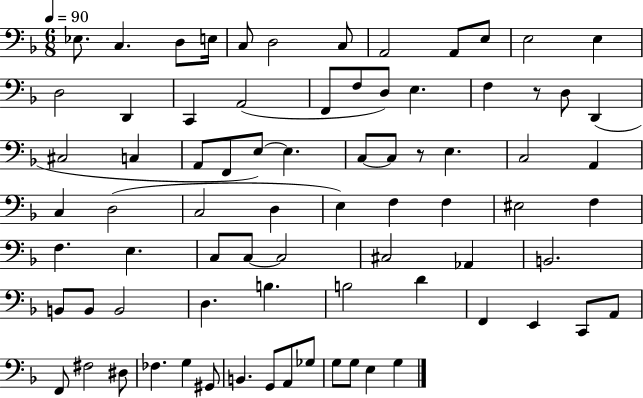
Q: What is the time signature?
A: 6/8